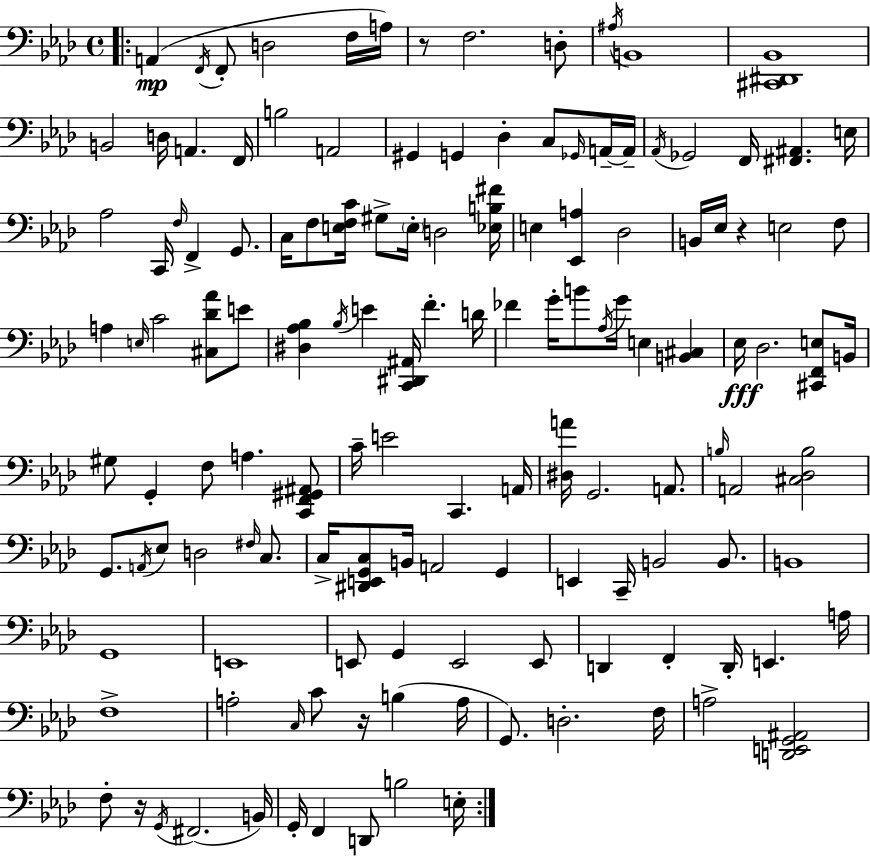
A2/q {F2/s} F2/e D3/h F3/s A3/s R/e F3/h. D3/e {A#3/s} B2/w [C#2,D#2,Bb2]/w B2/h D3/s A2/q. F2/s B3/h A2/h G#2/q G2/q Db3/q C3/e {Gb2/s} A2/s A2/s {Ab2/s} Gb2/h F2/s [F#2,A#2]/q. E3/s Ab3/h C2/s {F3/s} F2/q G2/e. C3/s F3/e [E3,F3,C4]/s G#3/e E3/s D3/h [Eb3,B3,F#4]/s E3/q [Eb2,A3]/q Db3/h B2/s Eb3/s R/q E3/h F3/e A3/q {E3/s} C4/h [C#3,Db4,Ab4]/e E4/e [D#3,Ab3,Bb3]/q {Bb3/s} E4/q [C2,D#2,A#2]/s F4/q. D4/s Fb4/q G4/s B4/e {Ab3/s} G4/s E3/q [B2,C#3]/q Eb3/s Db3/h. [C#2,F2,E3]/e B2/s G#3/e G2/q F3/e A3/q. [C2,F2,G#2,A#2]/e C4/s E4/h C2/q. A2/s [D#3,A4]/s G2/h. A2/e. {B3/s} A2/h [C#3,Db3,B3]/h G2/e. {A2/s} Eb3/e D3/h {F#3/s} C3/e. C3/s [D#2,E2,G2,C3]/e B2/s A2/h G2/q E2/q C2/s B2/h B2/e. B2/w G2/w E2/w E2/e G2/q E2/h E2/e D2/q F2/q D2/s E2/q. A3/s F3/w A3/h {C3/s} C4/e R/s B3/q A3/s G2/e. D3/h. F3/s A3/h [D2,E2,G2,A#2]/h F3/e R/s {G2/s} F#2/h. B2/s G2/s F2/q D2/e B3/h E3/s